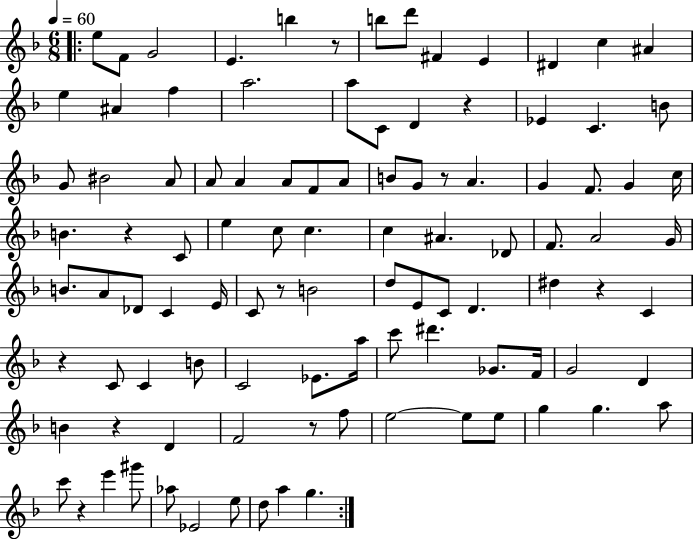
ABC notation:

X:1
T:
M:6/8
L:1/8
Q:1/4=60
K:F
|: e F G4 | E3 =b2 z | =b d' ^F2 E2 | ^D2 c2 ^A2 |
e2 ^A2 f2 | a6 | a C D2 z2 | _E2 C3 =B |
G ^B4 A | A A2 A F A | =B G z A3 | G2 F3/2 G2 c/2 |
=B3 z2 C | e2 c c3 | c2 ^A3 _D | F3/2 A4 G/2 |
=B3/2 A _D C2 E/2 | C z =B4 | d E C D3 | ^d2 z2 C2 |
z2 C C2 =B | C4 _E3/2 a/2 | c' ^d'3 _G3/2 F/2 | G4 D2 |
=B2 z2 D2 | F4 z f | e4- e e | g2 g3 a |
c' z2 e'2 ^g' | _a _E4 =e | d a2 g3 :|